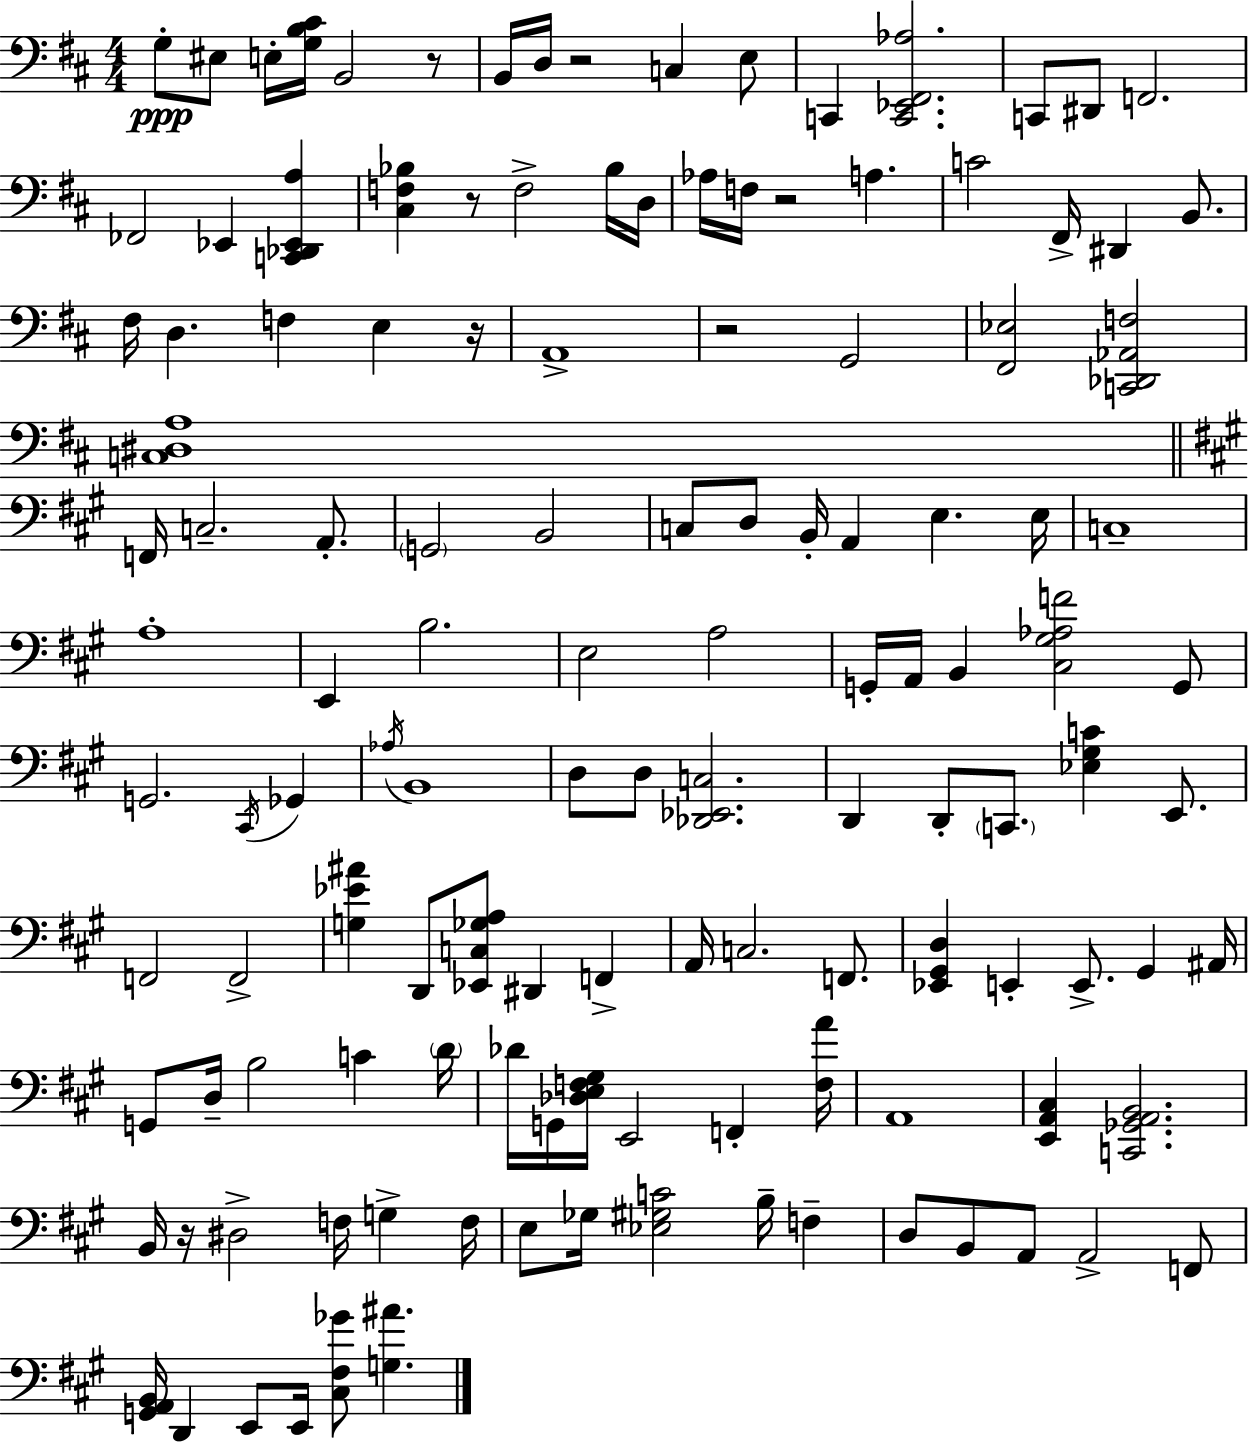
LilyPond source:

{
  \clef bass
  \numericTimeSignature
  \time 4/4
  \key d \major
  g8-.\ppp eis8 e16-. <g b cis'>16 b,2 r8 | b,16 d16 r2 c4 e8 | c,4 <c, ees, fis, aes>2. | c,8 dis,8 f,2. | \break fes,2 ees,4 <c, des, ees, a>4 | <cis f bes>4 r8 f2-> bes16 d16 | aes16 f16 r2 a4. | c'2 fis,16-> dis,4 b,8. | \break fis16 d4. f4 e4 r16 | a,1-> | r2 g,2 | <fis, ees>2 <c, des, aes, f>2 | \break <c dis a>1 | \bar "||" \break \key a \major f,16 c2.-- a,8.-. | \parenthesize g,2 b,2 | c8 d8 b,16-. a,4 e4. e16 | c1-- | \break a1-. | e,4 b2. | e2 a2 | g,16-. a,16 b,4 <cis gis aes f'>2 g,8 | \break g,2. \acciaccatura { cis,16 } ges,4 | \acciaccatura { aes16 } b,1 | d8 d8 <des, ees, c>2. | d,4 d,8-. \parenthesize c,8. <ees gis c'>4 e,8. | \break f,2 f,2-> | <g ees' ais'>4 d,8 <ees, c ges a>8 dis,4 f,4-> | a,16 c2. f,8. | <ees, gis, d>4 e,4-. e,8.-> gis,4 ais,16 | \break g,8 d16-- b2 c'4 \parenthesize d'16 | des'16 g,16 <des e f gis>16 e,2 f,4-. <f a'>16 | a,1 | <e, a, cis>4 <c, ges, a, b,>2. | \break b,16 r16 dis2-> f16 g4-> f16 | e8 ges16 <ees gis c'>2 b16-- f4-- | d8 b,8 a,8 a,2-> f,8 | <g, a, b,>16 d,4 e,8 e,16 <cis fis ges'>8 <g ais'>4. | \break \bar "|."
}